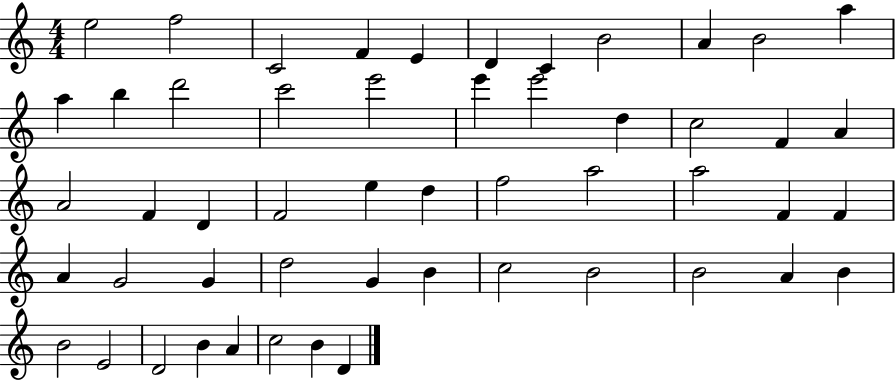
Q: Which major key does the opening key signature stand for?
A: C major